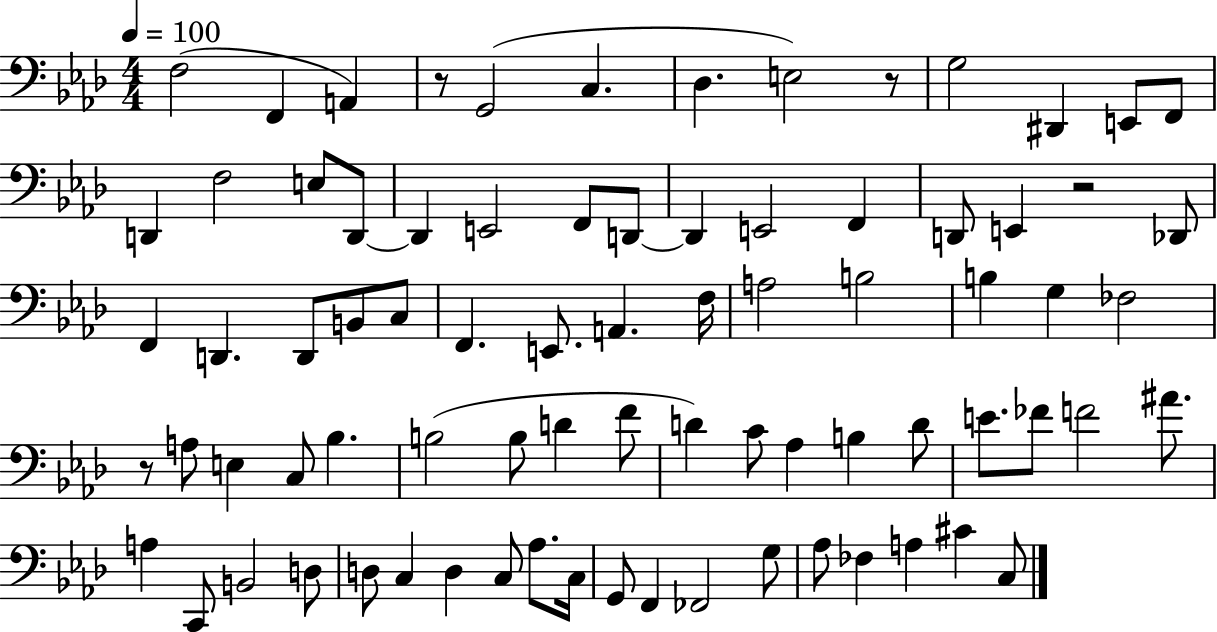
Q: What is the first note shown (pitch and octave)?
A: F3